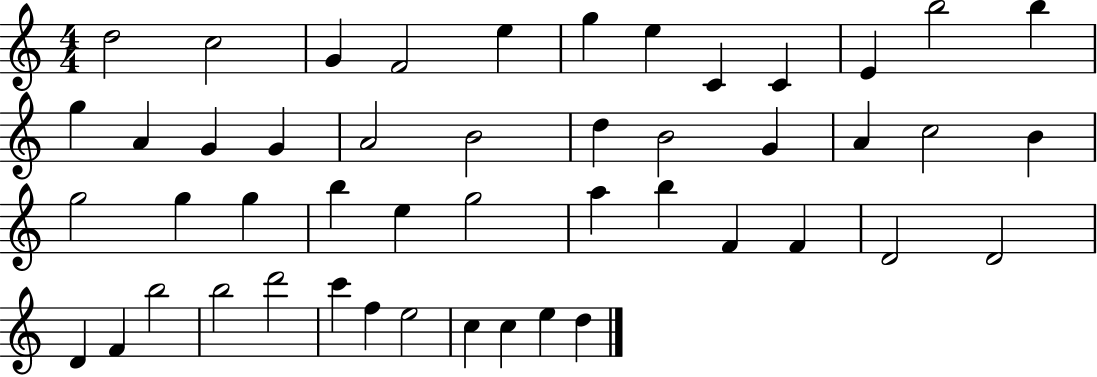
{
  \clef treble
  \numericTimeSignature
  \time 4/4
  \key c \major
  d''2 c''2 | g'4 f'2 e''4 | g''4 e''4 c'4 c'4 | e'4 b''2 b''4 | \break g''4 a'4 g'4 g'4 | a'2 b'2 | d''4 b'2 g'4 | a'4 c''2 b'4 | \break g''2 g''4 g''4 | b''4 e''4 g''2 | a''4 b''4 f'4 f'4 | d'2 d'2 | \break d'4 f'4 b''2 | b''2 d'''2 | c'''4 f''4 e''2 | c''4 c''4 e''4 d''4 | \break \bar "|."
}